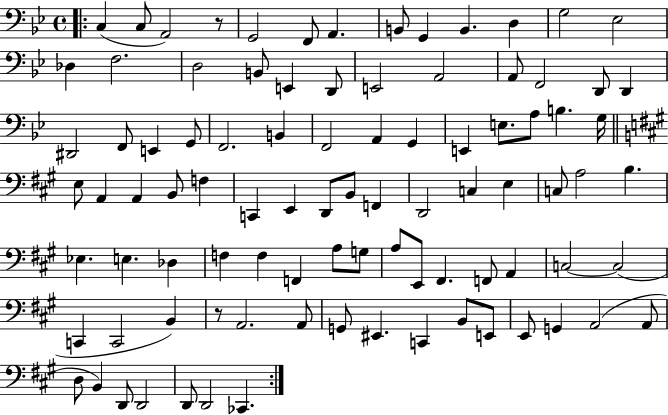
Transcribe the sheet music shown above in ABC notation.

X:1
T:
M:C
L:1/8
K:Bb clef=bass
|: (C,2 C, A,,4) z | G,,4 F,, A,,3 | =B,, G,,2 =B,,3 D,2 | G,4 E,4 |
_D,2 F,6 | D,4 =B,, =E,,2 D,, | =E,,4 A,,4 | A,, F,,4 D,, D,,2 |
^D,,4 F,, =E,,2 G,, | F,,6 =B,,2 | F,,4 A,,2 G,,2 | =E,,2 =E,3/2 A, =B,3 G,/2 ||
K:A clef=bass
E, A,,2 A,,2 B,, =F,2 | =C,,2 E,,2 D,, B,, =F,,2 | D,,4 =C,2 E,2 | =C, A,4 B,3 |
_E,3 =E,3 _D,2 | =F,2 =F,2 =F,,2 A, =G, | A, E,, F,,3 =F,, A,,2 | =C,4- (=C,4 |
=C,,2 =C,,4 B,,2) | z A,,6 A,, | =G,, ^E,,3 =C,,2 B,, =E,, | E,, =G,,2 (A,,4 A,, |
D, B,,2) D,, D,,4 | D,, D,,4 _C,,3 :|